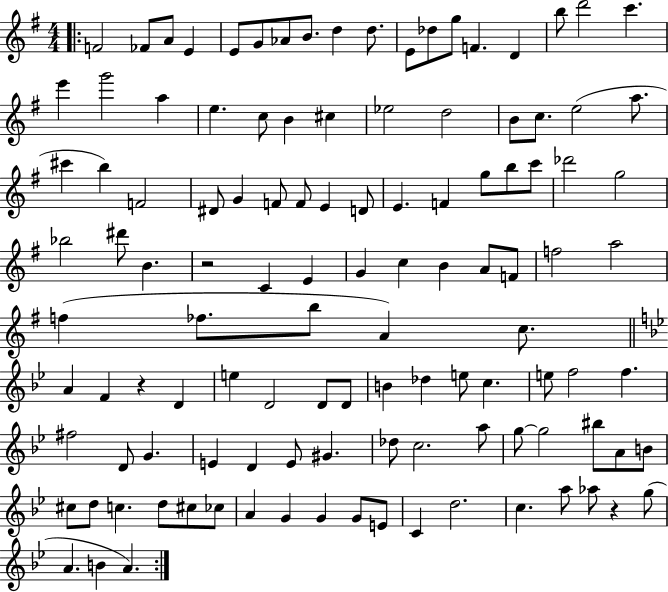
X:1
T:
M:4/4
L:1/8
K:G
|: =F4 _F A E2 | E G _A B3/2 d2 d3/2 | E _d g =F3 =D2 | b d'4 c'3 |
e'2 g'4 a2 | e3 c B2 ^c2 | _e4 d4 | B c3/2 (e4 a3/2 |
^c'2 b2) =F4 | ^D G2 =F =F E2 =D | E3 =F2 g b c' | _d'4 g4 |
_b4 ^d' =B3 | z4 C2 E2 | G2 c2 B2 A =F | =f4 a4 |
(=f2 _f3/2 b A2) c3/2 ||
K:Gm
A2 F2 z2 D2 | =e2 D4 D D | =B2 _d2 =e c3 | =e f4 f3 |
^f4 D G3 | =E2 D2 =E ^G3 | _d c6 a | g- g4 ^b A =B |
^c d =c3 d ^c _c | A2 G2 G2 G =E | C2 d6 | c3 a _a z2 (g |
A3 =B2 A3) :|